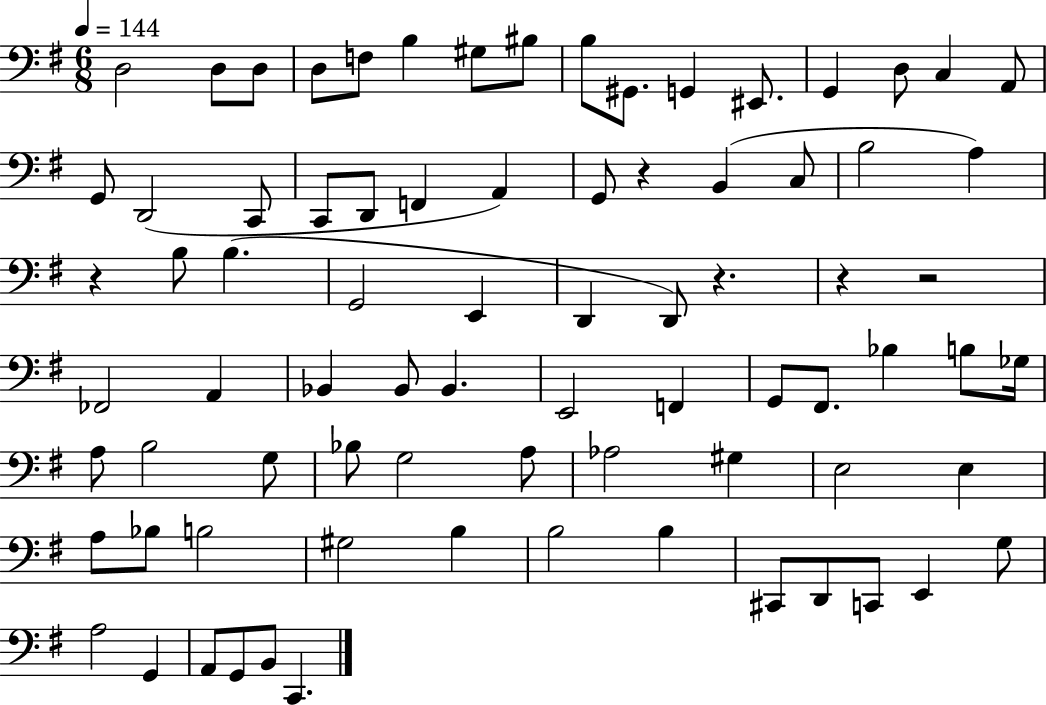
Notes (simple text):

D3/h D3/e D3/e D3/e F3/e B3/q G#3/e B#3/e B3/e G#2/e. G2/q E#2/e. G2/q D3/e C3/q A2/e G2/e D2/h C2/e C2/e D2/e F2/q A2/q G2/e R/q B2/q C3/e B3/h A3/q R/q B3/e B3/q. G2/h E2/q D2/q D2/e R/q. R/q R/h Fb2/h A2/q Bb2/q Bb2/e Bb2/q. E2/h F2/q G2/e F#2/e. Bb3/q B3/e Gb3/s A3/e B3/h G3/e Bb3/e G3/h A3/e Ab3/h G#3/q E3/h E3/q A3/e Bb3/e B3/h G#3/h B3/q B3/h B3/q C#2/e D2/e C2/e E2/q G3/e A3/h G2/q A2/e G2/e B2/e C2/q.